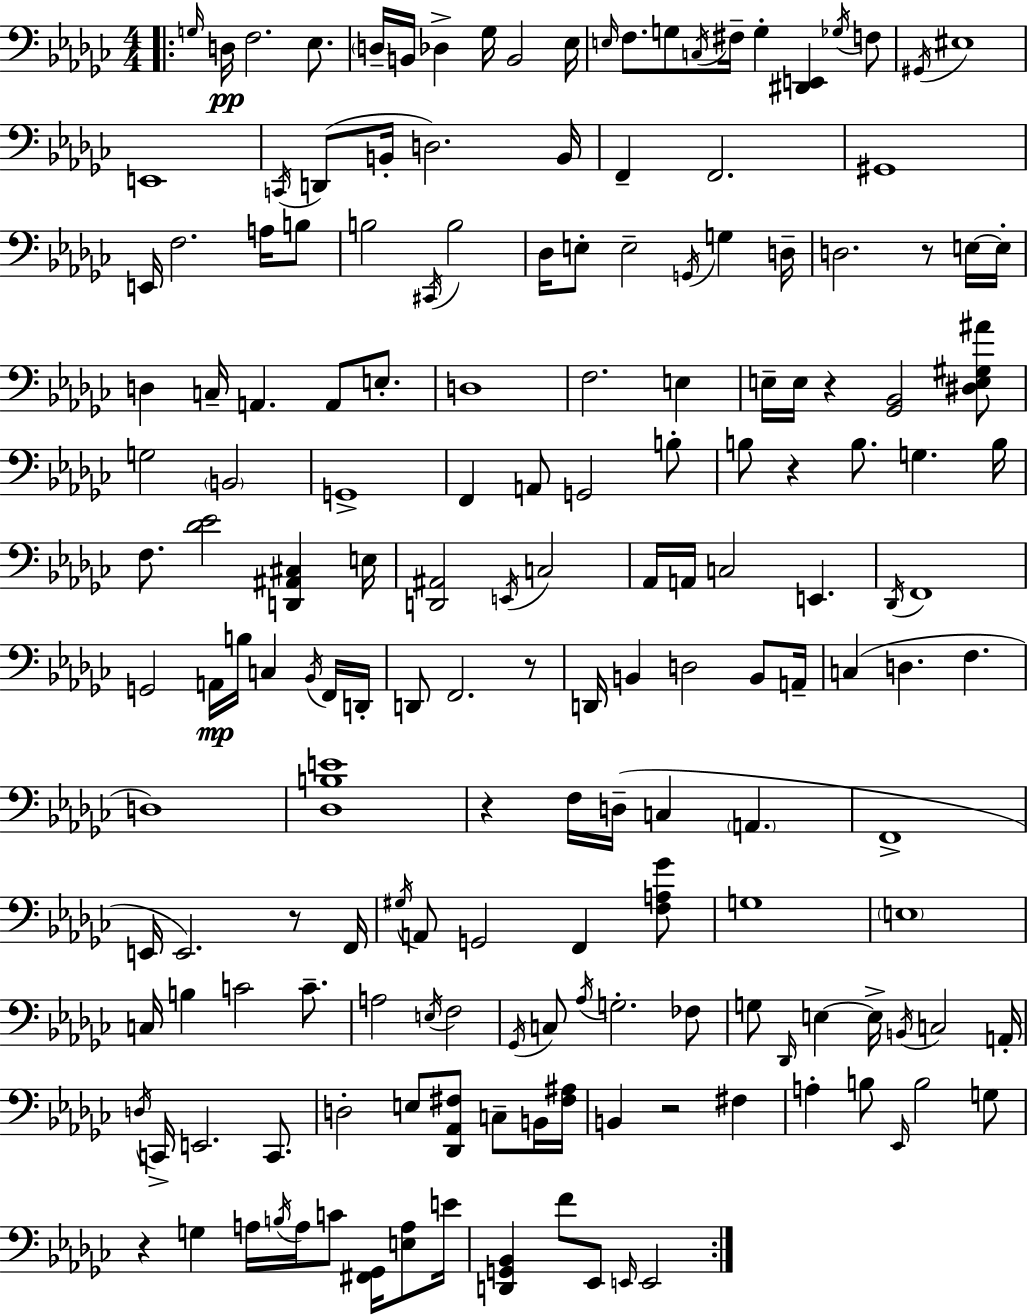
X:1
T:
M:4/4
L:1/8
K:Ebm clef=bass
|: {=G,/2} !pp!=D,/2 F,6 E,3/2 | !tenuto!=D,/2 =B,,/2 !accent!_D,2 G,/2 =B,,4 E,/2 | {=E,/2} F,3/2 =G, {/=C,/2} !tenuto!^F,/2 .=G,2 [^D,,=E,,]2 {/_G,/2} =F, | {/^G,,/2} ^E,8 |
=E,,8 | {/=C,,/2} (=D,, .=B,,/2 =D,6) =B,,/2 | !tenuto!F,,2 F,,6 | ^G,,8 |
=E,,/2 F,6 =A,/2 =B, | =B,4 {/^C,,/2} =B,4 | D,/2 .=E, !tenuto!=E,4 {/=G,,/2} =G,2 !tenuto!=D,/2 | =D,6 z =E,/2- .=E,/2 |
=D,2 !tenuto!=C,/2 =A,,3 =A,, .=E,3/2 | =D,8 | F,6 =E,2 | !tenuto!=E,/2 =E,/2 z2 [G,,B,,]4 [^D,=E,^G,^A] |
=G,4 =B,,4 | !accent!=G,,8 | F,,2 =A,, =G,,4 .=B, | =B, z2 =B,3/2 =G,3 =B,/2 |
F,3/2 [DE]4 [=D,,^A,,^C,]2 =E,/2 | [=D,,^A,,]4 {/=E,,/2} =C,4 | A,,/2 =A,,/2 =C,4 =E,,3 | {/D,,/2} F,,8 |
=G,,4 !mp!=A,,/2 =B,/2 =C,2 {/_B,,/2} F,,/2 .=D,,/2 | =D,, F,,6 z | =D,,/2 =B,,2 =D,4 =B,, !tenuto!=A,,/2 | (=C,2 =D,3 F,3 |
=D,8) | [D,=B,=E]8 | z2 F,/2 (!tenuto!=D,/2 =C,2 =A,,3 | !accent!F,,8 |
=E,,/2 =E,,6) z F,,/2 | {/^G,/2} =A,, =G,,4 F,,2 [F,=A,_G] | =G,8 | =E,8 |
=C,/2 =B,2 =C4 !tenuto!=C3/2 | =A,4 {/=E,/2} F,4 | {/G,,/2} =C, {/A,/2} .=G,6 _F, | =G, {D,,/2} =E,2- !accent!=E,/2 {/=B,,/2} =C,4 .=A,,/2 |
{/=D,/2} !accent!=C,,/2 =E,,6 =C,,3/2 | .=D,4 =E, [_D,,A,,^F,] !tenuto!=C, =B,,/2 [^F,^A,]/2 | =B,,2 z4 ^F,2 | .=A,2 =B, {E,,/2} =B,4 =G, |
z2 =G,2 =A,/2 {/=B,/2} =A,/2 =C [^F,,_G,,]/2 [=E,=A,] =E/2 | [=D,,=G,,B,,]2 F E,, {=E,,/2} =E,,4 :|